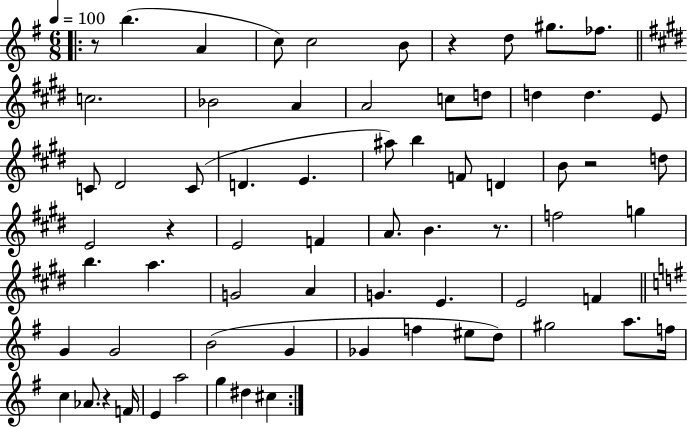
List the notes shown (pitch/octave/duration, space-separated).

R/e B5/q. A4/q C5/e C5/h B4/e R/q D5/e G#5/e. Fb5/e. C5/h. Bb4/h A4/q A4/h C5/e D5/e D5/q D5/q. E4/e C4/e D#4/h C4/e D4/q. E4/q. A#5/e B5/q F4/e D4/q B4/e R/h D5/e E4/h R/q E4/h F4/q A4/e. B4/q. R/e. F5/h G5/q B5/q. A5/q. G4/h A4/q G4/q. E4/q. E4/h F4/q G4/q G4/h B4/h G4/q Gb4/q F5/q E#5/e D5/e G#5/h A5/e. F5/s C5/q Ab4/e. R/q F4/s E4/q A5/h G5/q D#5/q C#5/q